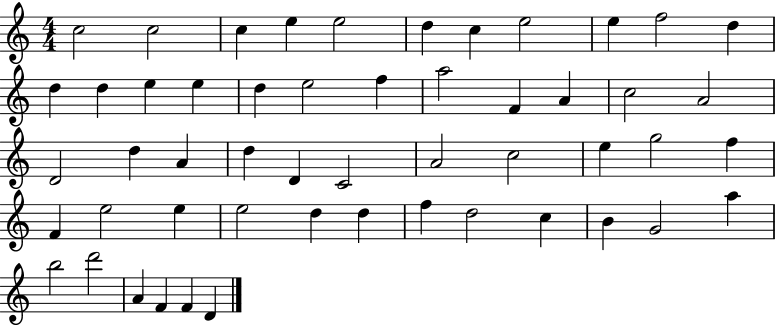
C5/h C5/h C5/q E5/q E5/h D5/q C5/q E5/h E5/q F5/h D5/q D5/q D5/q E5/q E5/q D5/q E5/h F5/q A5/h F4/q A4/q C5/h A4/h D4/h D5/q A4/q D5/q D4/q C4/h A4/h C5/h E5/q G5/h F5/q F4/q E5/h E5/q E5/h D5/q D5/q F5/q D5/h C5/q B4/q G4/h A5/q B5/h D6/h A4/q F4/q F4/q D4/q